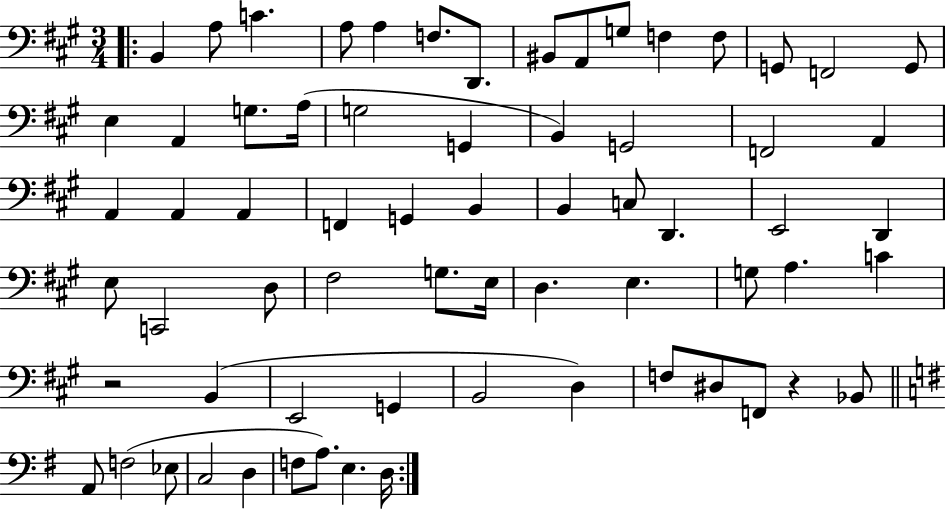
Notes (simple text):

B2/q A3/e C4/q. A3/e A3/q F3/e. D2/e. B#2/e A2/e G3/e F3/q F3/e G2/e F2/h G2/e E3/q A2/q G3/e. A3/s G3/h G2/q B2/q G2/h F2/h A2/q A2/q A2/q A2/q F2/q G2/q B2/q B2/q C3/e D2/q. E2/h D2/q E3/e C2/h D3/e F#3/h G3/e. E3/s D3/q. E3/q. G3/e A3/q. C4/q R/h B2/q E2/h G2/q B2/h D3/q F3/e D#3/e F2/e R/q Bb2/e A2/e F3/h Eb3/e C3/h D3/q F3/e A3/e. E3/q. D3/s